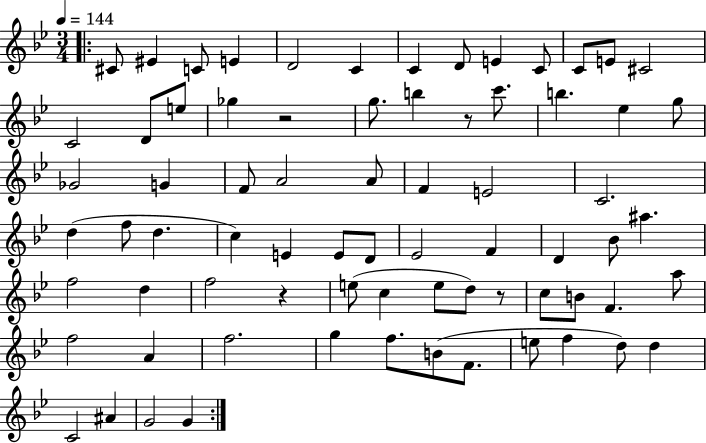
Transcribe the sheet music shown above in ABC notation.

X:1
T:
M:3/4
L:1/8
Q:1/4=144
K:Bb
|: ^C ^E2 =C =E2 | D4 C2 | C2 D =E2 C | C =E ^C4 |
C4 D =e | _g2 z4 | g3/2 =b2 z c'3/2 | =b3 e2 g |
_G4 =G2 | F A4 A | F2 =E4 | C6 |
(d2 f d3 | c2) =E2 =E D | E4 F2 | D2 B ^a3 |
f4 d2 | f4 z2 | (=e c2 =e d) z | c =B F3 a |
f4 A2 | f6 | g2 f3/2 (=B F3/2 | =e f2 d) d2 |
C4 ^A2 | G4 G2 :|